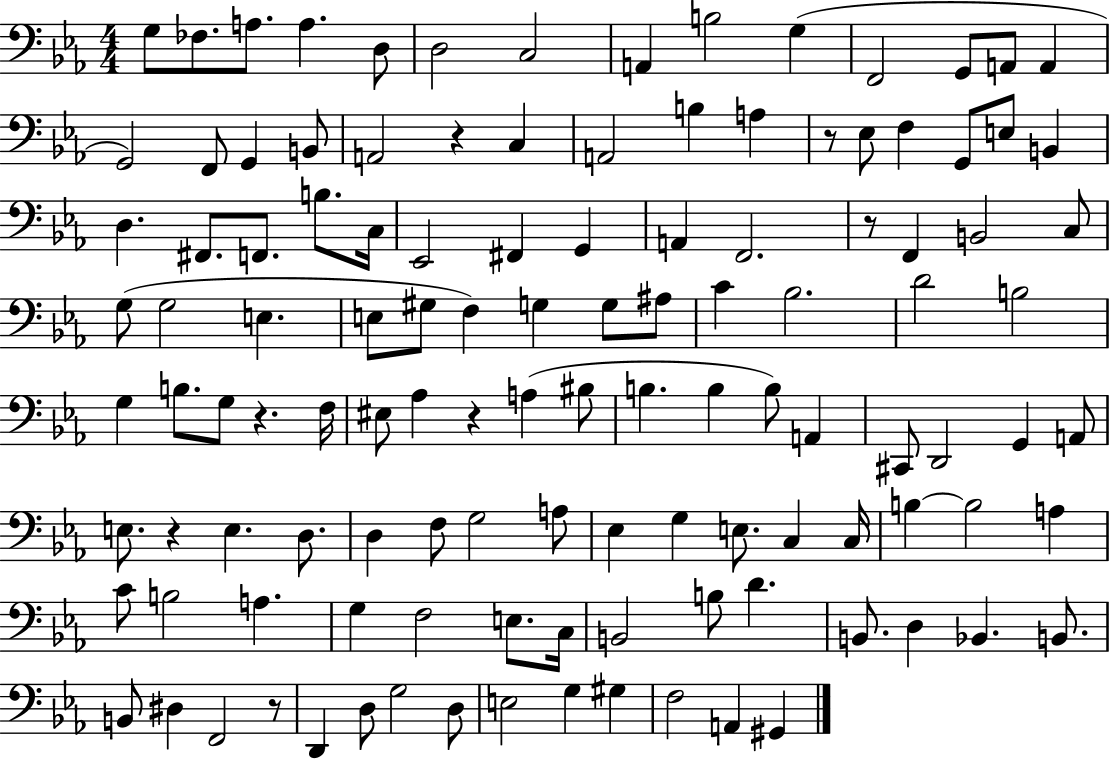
X:1
T:
M:4/4
L:1/8
K:Eb clef=bass
G, _F,3/2 =A,3/2 =A,3 D, | D,4 C,4 | =A,,2 =B,4 (G,2 | F,,4 G,, =A,, =A,,2 |
G,,4) F,, G,,2 =B,, | =A,,4 z2 C,2 | =A,,4 =B,2 =A,2 | z E, F,2 G,, =E, =B,,2 |
D,3 ^F,,3/2 =F,,3/2 =B,3/2 C,/2 | E,,4 ^F,,2 G,,2 | =A,,2 F,,6 | z F,,2 =B,,4 C, |
(G, G,4 =E,3 | =E, ^G, F,2) =G,2 =G, ^A, | C2 B,6 | D4 =B,4 |
G,2 =B,3/2 G, z3 F,/2 | ^E, A,2 z2 (=A,2 ^B, | =B,3 =B,2 =B,) =A,,2 | ^C,, D,,4 G,,2 =A,, |
=E,3/2 z2 =E,3 D,3/2 | D,2 F, G,4 =A, | E,2 G,2 =E,3/2 C,2 C,/2 | =B,2- =B,4 =A,2 |
C =B,4 =A,3 | G,2 F,4 =E,3/2 C,/2 | =B,,4 =B, D3 | =B,,3/2 D,2 _B,,3 =B,,3/2 |
=B,, ^D,2 F,,4 z | D,,2 D, G,4 D, | =E,4 G,2 ^G,2 | F,4 =A,,2 ^G,,2 |]